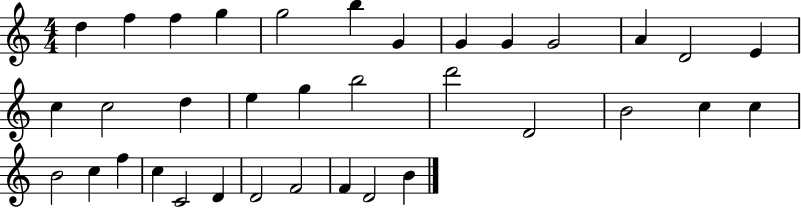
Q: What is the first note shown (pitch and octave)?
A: D5